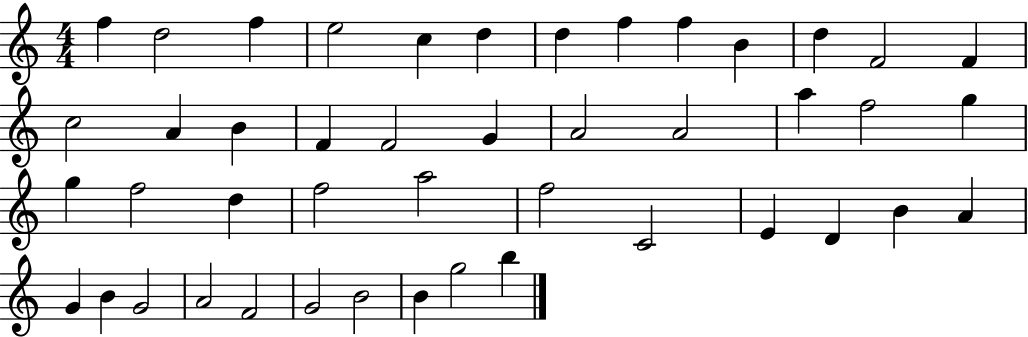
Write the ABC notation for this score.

X:1
T:
M:4/4
L:1/8
K:C
f2 d4 f2 | e4 c2 d2 | d2 f2 f2 B2 | d2 F4 F2 |
c4 A2 B2 | F2 F4 G2 | A4 A4 | a2 f4 g2 |
g2 f4 d2 | f4 a4 | f4 C4 | E2 D2 B2 A2 |
G2 B2 G4 | A4 F4 | G4 B4 | B2 g4 b2 |]